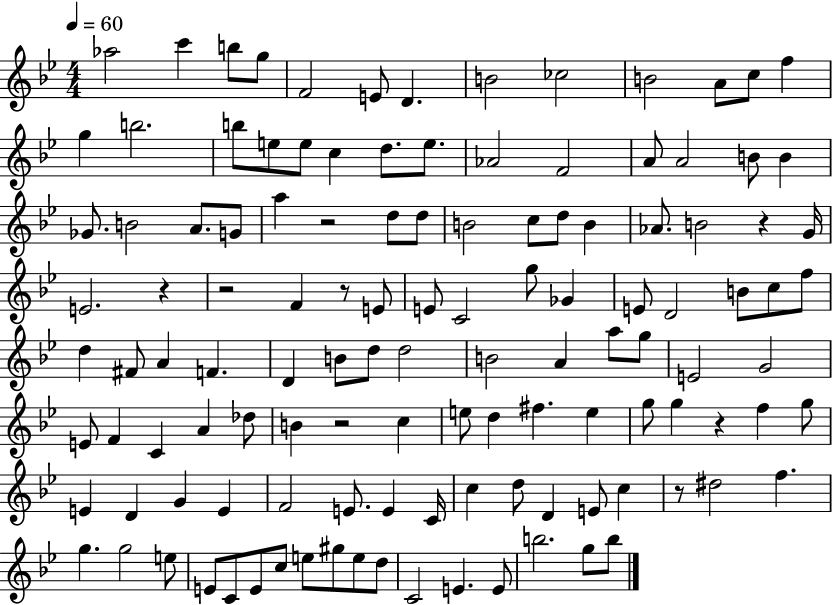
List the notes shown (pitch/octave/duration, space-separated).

Ab5/h C6/q B5/e G5/e F4/h E4/e D4/q. B4/h Cb5/h B4/h A4/e C5/e F5/q G5/q B5/h. B5/e E5/e E5/e C5/q D5/e. E5/e. Ab4/h F4/h A4/e A4/h B4/e B4/q Gb4/e. B4/h A4/e. G4/e A5/q R/h D5/e D5/e B4/h C5/e D5/e B4/q Ab4/e. B4/h R/q G4/s E4/h. R/q R/h F4/q R/e E4/e E4/e C4/h G5/e Gb4/q E4/e D4/h B4/e C5/e F5/e D5/q F#4/e A4/q F4/q. D4/q B4/e D5/e D5/h B4/h A4/q A5/e G5/e E4/h G4/h E4/e F4/q C4/q A4/q Db5/e B4/q R/h C5/q E5/e D5/q F#5/q. E5/q G5/e G5/q R/q F5/q G5/e E4/q D4/q G4/q E4/q F4/h E4/e. E4/q C4/s C5/q D5/e D4/q E4/e C5/q R/e D#5/h F5/q. G5/q. G5/h E5/e E4/e C4/e E4/e C5/e E5/e G#5/e E5/e D5/e C4/h E4/q. E4/e B5/h. G5/e B5/e